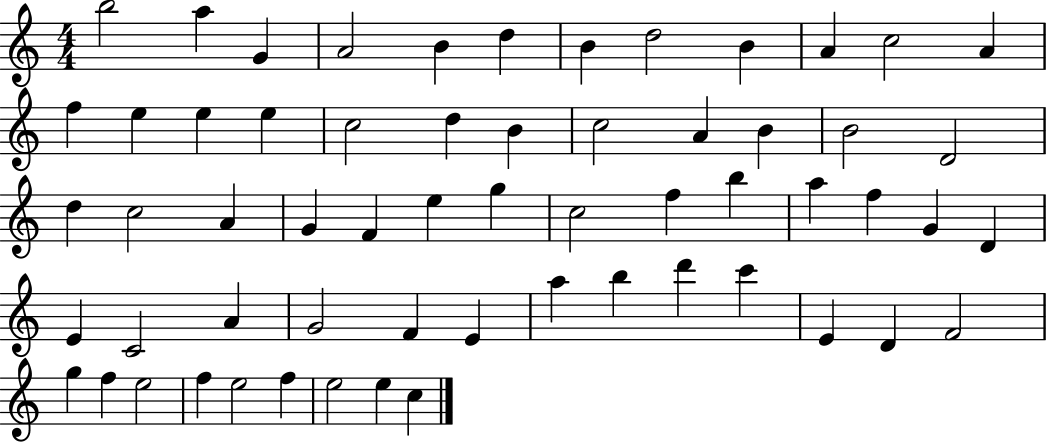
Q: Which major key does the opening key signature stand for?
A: C major